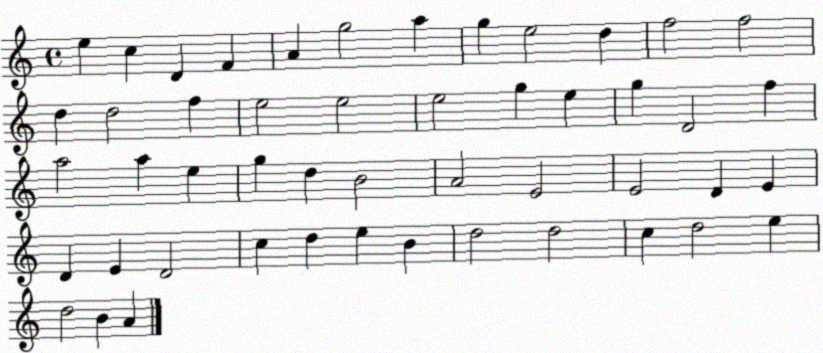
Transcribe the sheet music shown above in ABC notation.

X:1
T:
M:C
L:1/8
K:C
e2 c2 D2 F2 | A2 g4 a2 | g2 e4 d2 | f4 f4 |
d2 d4 f2 | e4 e4 | e4 g2 e2 | g2 D4 f2 |
a4 a2 e2 | g2 d2 B4 | A4 E4 | E4 D2 E2 |
D2 E2 D4 | c2 d2 e2 B2 | d4 d4 | c2 d4 e2 |
d4 B2 A2 |]